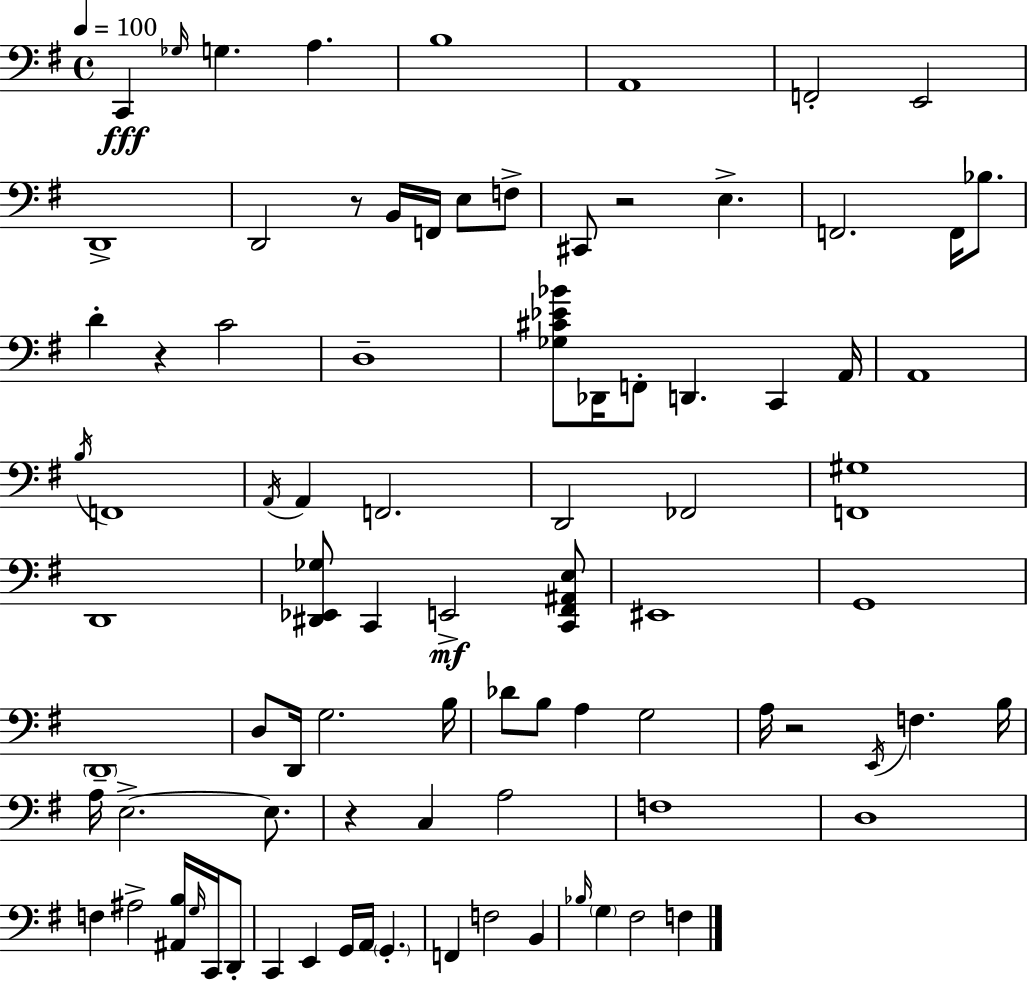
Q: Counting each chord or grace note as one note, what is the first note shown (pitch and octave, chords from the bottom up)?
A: C2